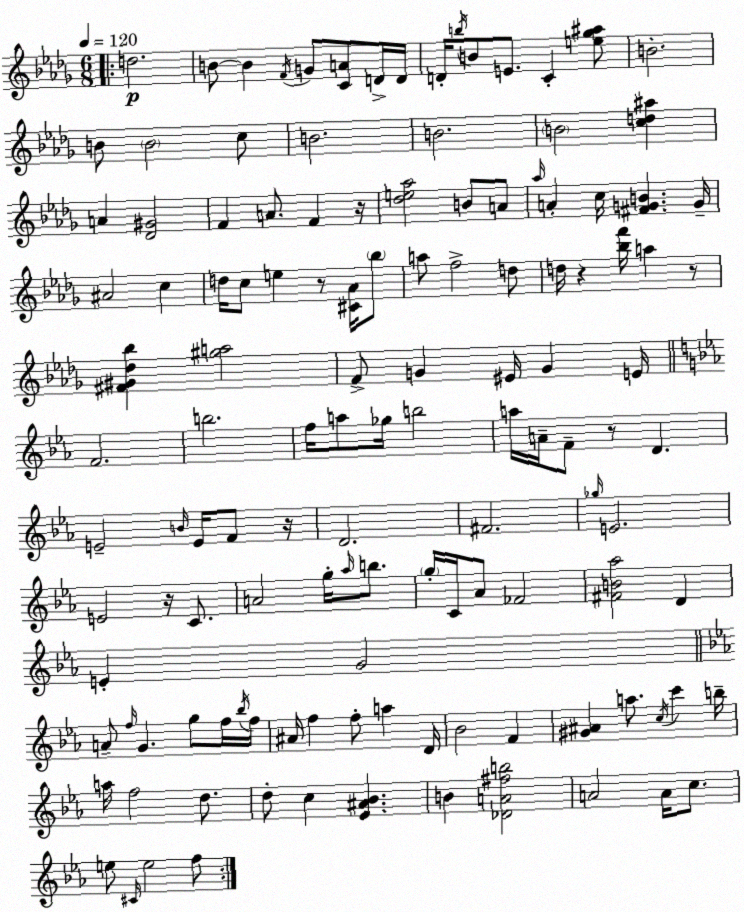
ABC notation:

X:1
T:
M:6/8
L:1/8
Q:1/4=120
K:Bbm
|: !p!=d6 | =B- =B2 {/F/2} =G [C=A] !accent!=D/2 =D/2 | .=D/2 {/=b/2} =B =E3/2 .C2 [=eg^a] | .=B6 |
=B =B4 c | =B6 | =B6 | =B4 [c=d^a]2 |
=A2 [D^G]4 | F2 =A3/2 F2 z/2 | [d=ea]4 =B =A | {a/2} .=A2 c/2 [^F=G=B]3 !tenuto!=G/2 |
^A4 c2 | =d/2 c =e2 z [^CA]/2 b | =a !accent!f4 =d | =d/2 z2 [bf']/2 =a2 z |
[^F^Gdb]2 [^g=a]4 | !accent!F =G2 ^E/2 =G2 =E/2 ||
K:Cm
F6 | =b6 | f/2 =a _g/2 =b4 | =a/2 !tenuto!=A/2 !tenuto!F z D3 |
!tenuto!=E4 {=B/2} =E/2 F z/2 | D6 | ^F6 | {_g/2} =E6 |
=E4 z/2 C3/2 | =A4 .g/2 {_a/2} =b3/2 | .g/2 C/2 A _F4 | [^F=Ba]4 D2 |
.=E2 G4 ||
K:Cm
!tenuto!=A {f/2} G3 g f/2 {/b/2} f/2 | ^A/2 f2 .f =a2 D/2 | B4 F2 | [^G^A]2 =a3/2 {/c/2} c'2 !tenuto!=b/2 |
=a/2 f4 d3/2 | .d c2 [E^AB]3 | =B2 [_D=A^f=b]4 | =A4 =A/2 c3/2 |
=e {^C/2} =e4 f :|